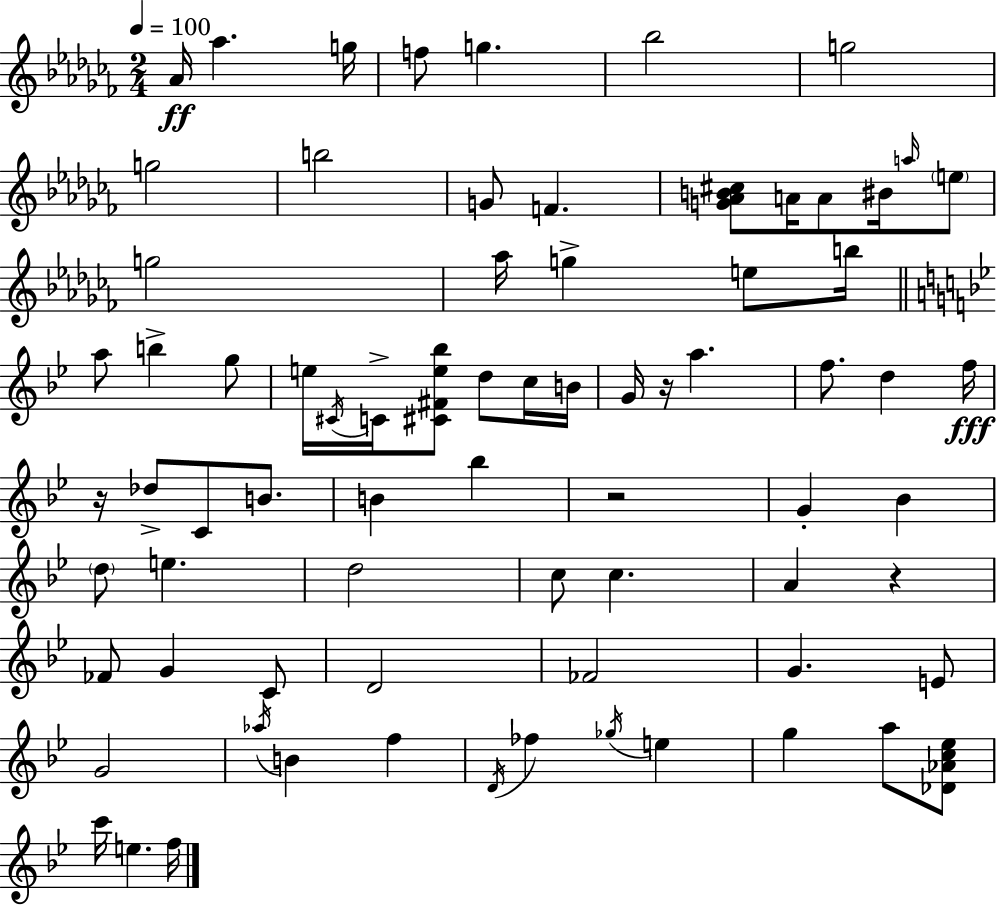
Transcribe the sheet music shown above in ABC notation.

X:1
T:
M:2/4
L:1/8
Q:1/4=100
K:Abm
!ff!A/2 a3 =g/2 | =f =g3 | b4 | =g4 |
=g4 | =b4 | =G =F3 | [=GA=B^c] =A/2 =A ^B/2 {=a/2} =e |
=g4 | a/2 !accent!=g2 =e =b/2 ||
K:Gm
a !accent!=b2 g | =e/2 {/^C/2} !accent!=C/2 [^C^F=eb] d =c/2 =B/2 | G/2 z/2 a3 | f3/2 d2 !fff!f/2 |
z/2 !accent!_d C =B3/2 | =B2 _b2 | z4 | .G2 B2 |
d =e3 | d4 | c c3 | A2 z2 |
_F G2 C | D4 | _F4 | G3 =E |
G4 | {/_a/2} =B2 f2 | {/D/2} _f2 {/_g/2} =e2 | g2 a [_D_Ace] |
c'/2 =e3 f/2 |]